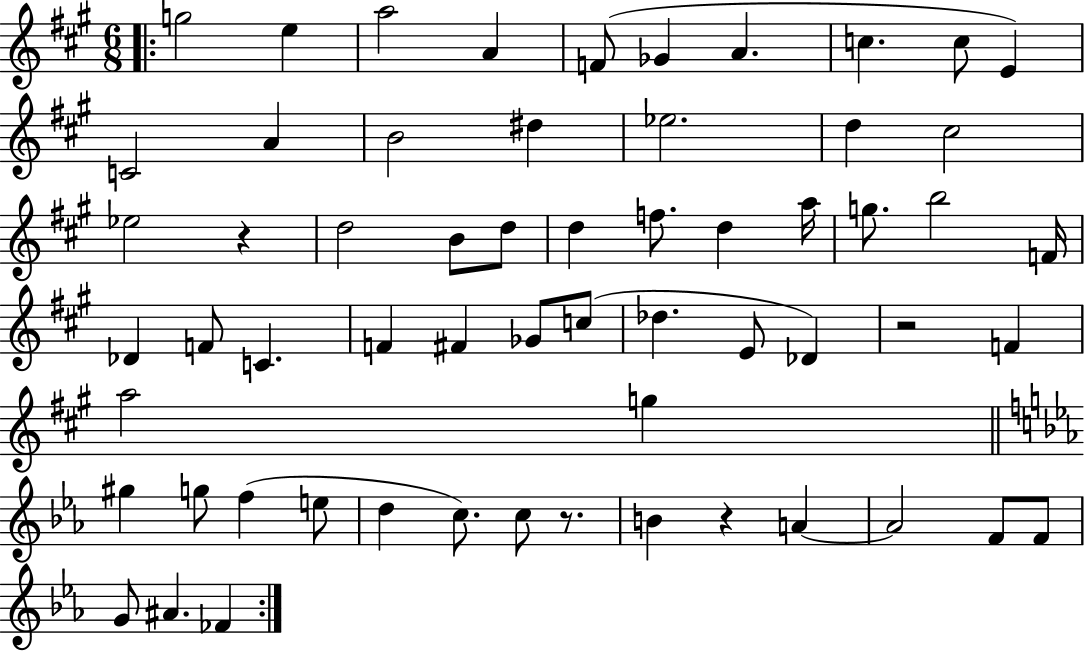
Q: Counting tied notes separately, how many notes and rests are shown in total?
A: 60